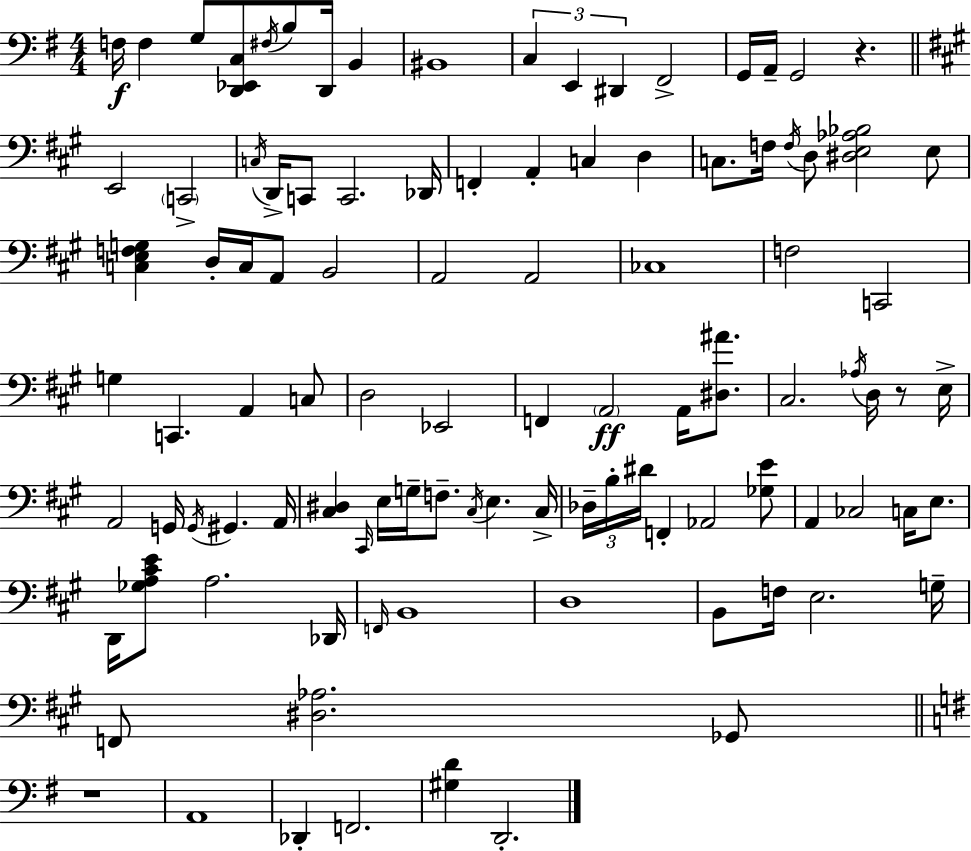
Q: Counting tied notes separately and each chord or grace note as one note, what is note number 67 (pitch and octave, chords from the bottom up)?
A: F3